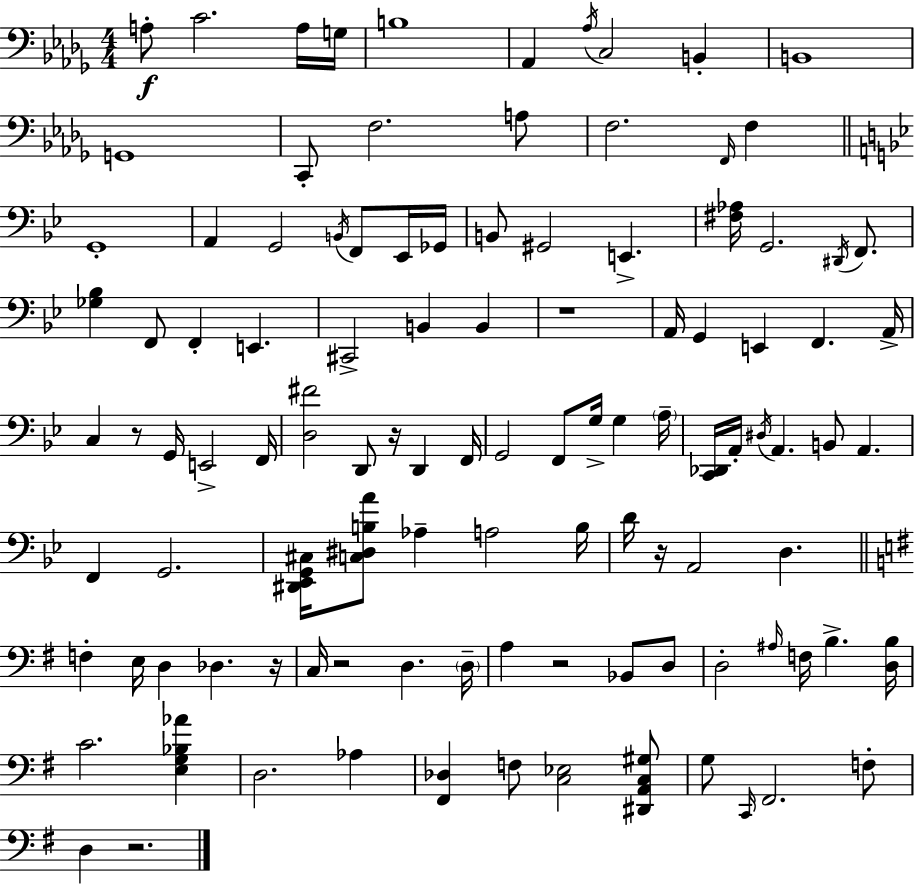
X:1
T:
M:4/4
L:1/8
K:Bbm clef=bass
!f!.=A, C6 =A,/2 =G,/2 | =B,8 | A,,2 {/A,/2} C,4 .=B,,2 | =B,,8 |
=G,,8 | .C,, F,6 =A, | F,6 {F,,/2} F,2 ||
K:Bb clef=bass
.G,,8 | A,,2 G,,4 {/=B,,/2} F,, E,,/2 _G,,/2 | =B,, ^G,,4 !accent!=E,,3 | [^F,_A,]/2 G,,6 {/^D,,/2} =F,,3/2 |
[_G,B,]2 F,, .F,,2 =E,,3 | !accent!^C,,4 =B,,2 =B,,2 | z8 | A,,/2 G,,2 =E,,2 F,,3 !accent!A,,/2 |
C,2 z G,,/2 !accent!=E,,4 F,,/2 | [D,^F]4 D,, z/2 D,,2 =F,,/2 | G,,4 F,, !accent!G,/2 G,2 !tenuto!A,/2 | [C,,_D,,]/2 .A,,/2 {/^D,/2} A,,3 =B,, A,,3 |
F,,2 G,,6 | [^D,,E,,G,,^C,]/2 [=C,^D,=B,A] !tenuto!_A,2 =A,4 =B,/2 | D/2 z/2 A,,4 D,3 ||
K:G clef=bass
.=F,2 E,/2 D,2 _D,3 z/2 | C,/2 z4 D,3 !tenuto!D,/2 | A,2 z4 _B,, D, | .D,4 {^A,/2} =F,/2 !accent!B,3 [D,B,]/2 |
C6 [E,G,_B,_A]2 | D,6 _A,2 | [F,,_D,]2 =F, [C,_E,]4 [^D,,A,,C,^G,] | G, {C,,/2} F,,6 .=F, |
D,2 z6 |]